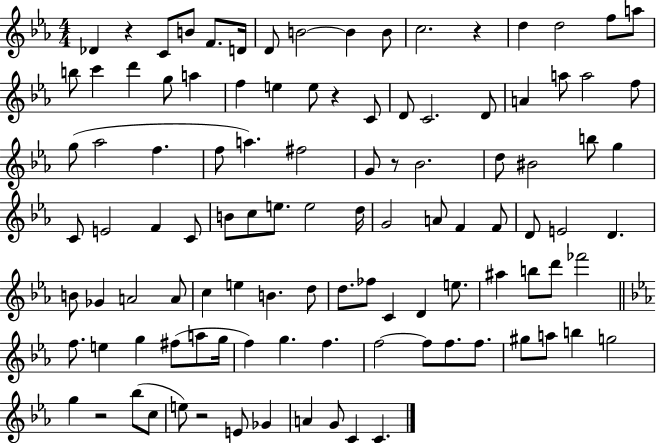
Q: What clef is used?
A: treble